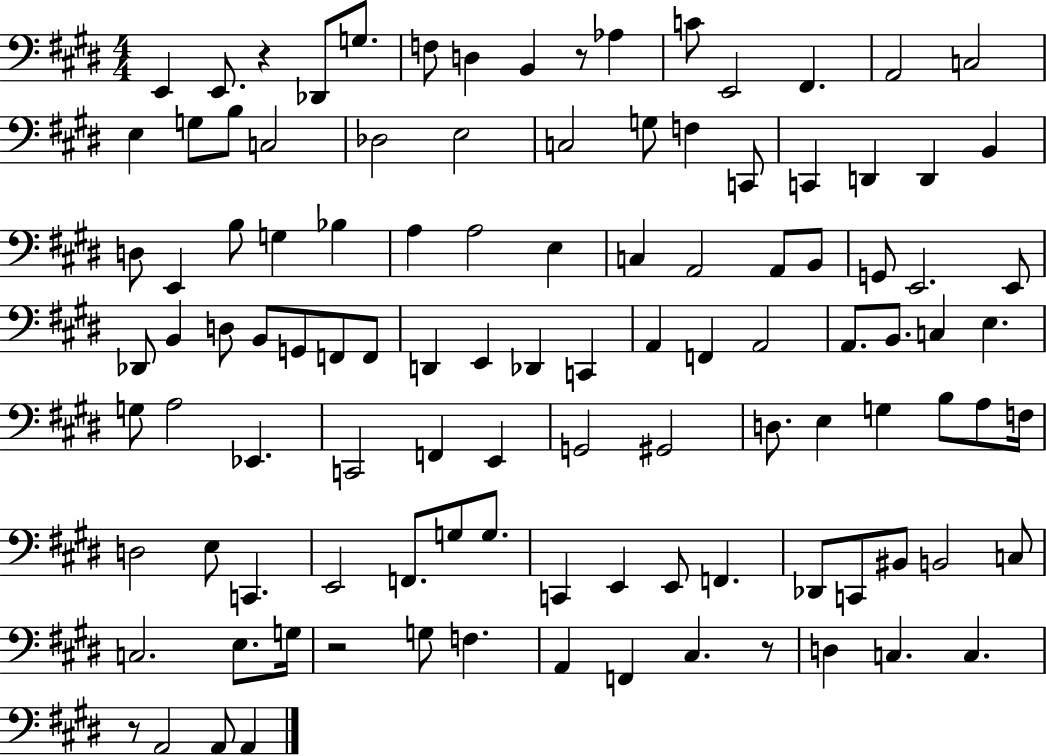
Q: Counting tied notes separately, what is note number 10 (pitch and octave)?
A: E2